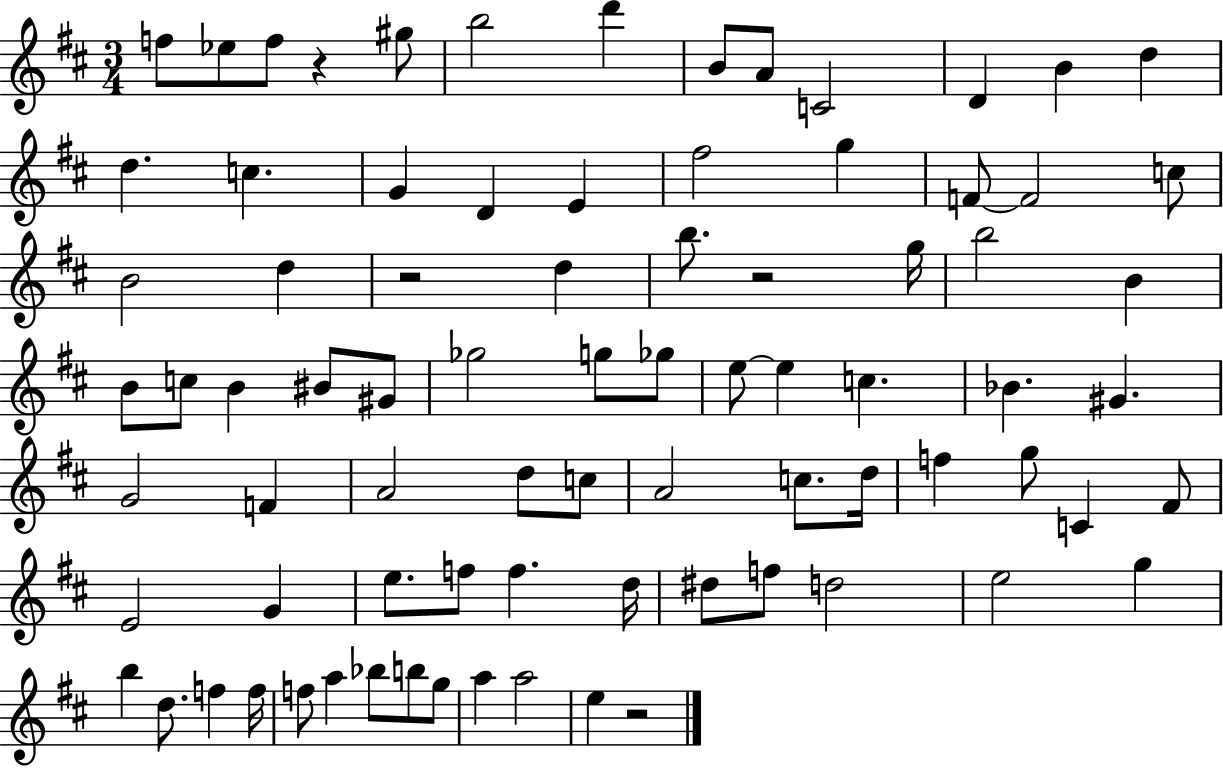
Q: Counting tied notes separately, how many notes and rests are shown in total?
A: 81